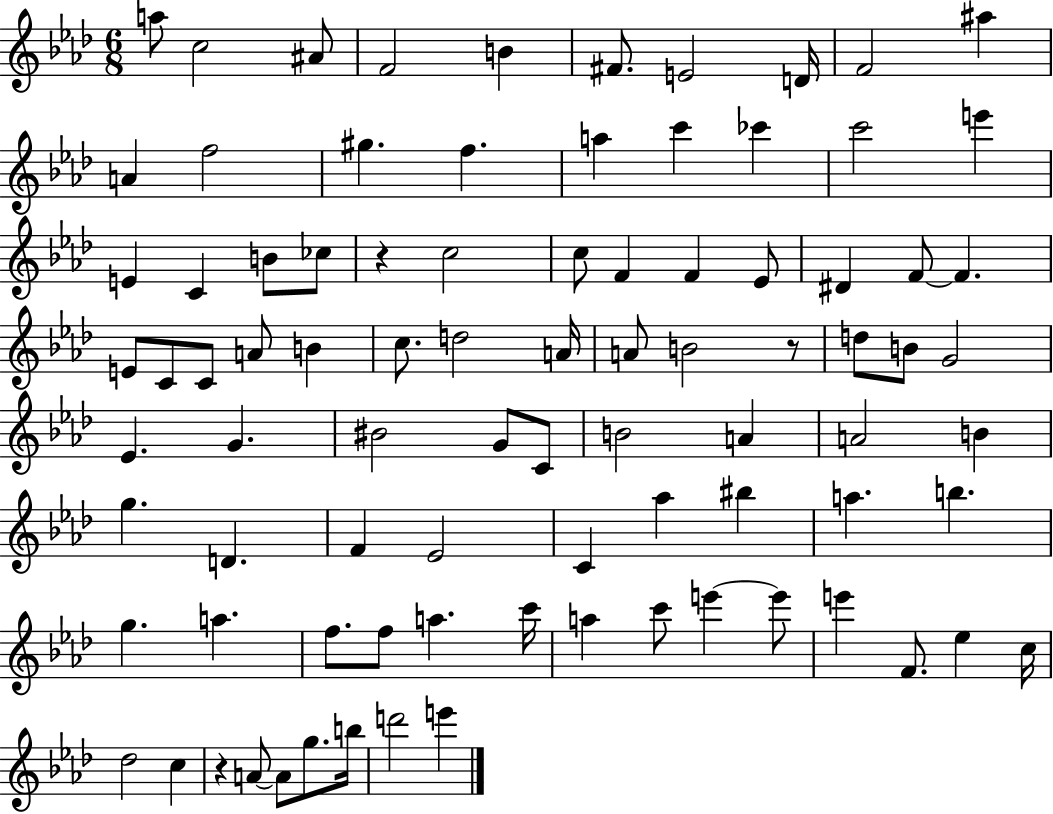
{
  \clef treble
  \numericTimeSignature
  \time 6/8
  \key aes \major
  a''8 c''2 ais'8 | f'2 b'4 | fis'8. e'2 d'16 | f'2 ais''4 | \break a'4 f''2 | gis''4. f''4. | a''4 c'''4 ces'''4 | c'''2 e'''4 | \break e'4 c'4 b'8 ces''8 | r4 c''2 | c''8 f'4 f'4 ees'8 | dis'4 f'8~ f'4. | \break e'8 c'8 c'8 a'8 b'4 | c''8. d''2 a'16 | a'8 b'2 r8 | d''8 b'8 g'2 | \break ees'4. g'4. | bis'2 g'8 c'8 | b'2 a'4 | a'2 b'4 | \break g''4. d'4. | f'4 ees'2 | c'4 aes''4 bis''4 | a''4. b''4. | \break g''4. a''4. | f''8. f''8 a''4. c'''16 | a''4 c'''8 e'''4~ e'''8 | e'''4 f'8. ees''4 c''16 | \break des''2 c''4 | r4 a'8~ a'8 g''8. b''16 | d'''2 e'''4 | \bar "|."
}